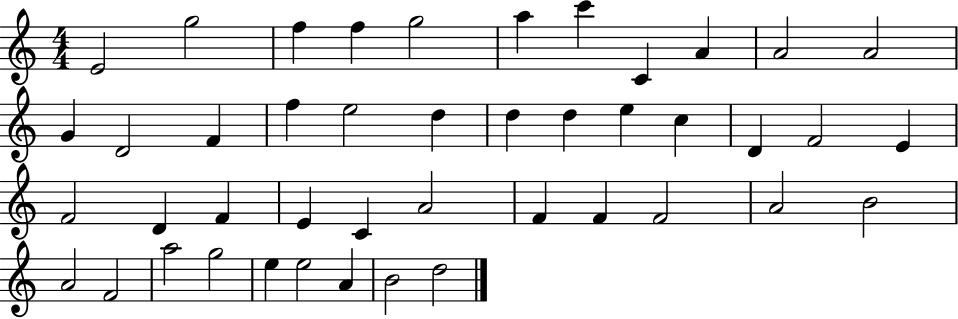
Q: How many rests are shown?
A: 0